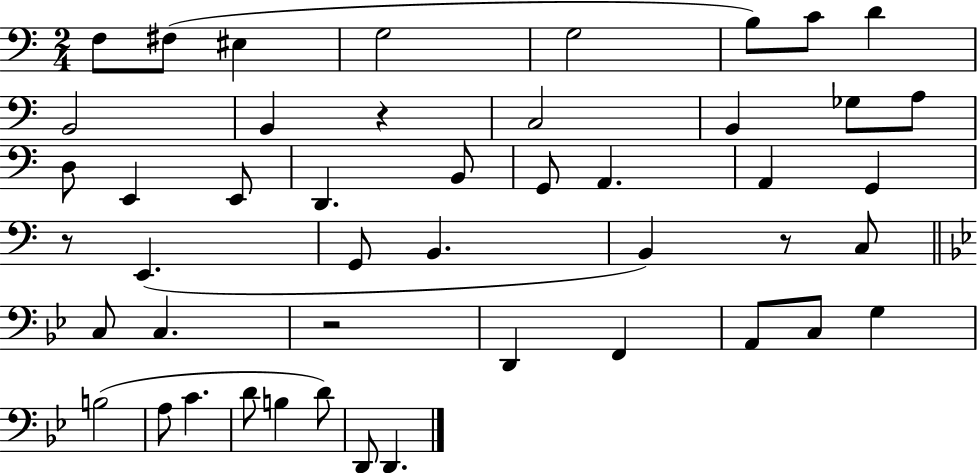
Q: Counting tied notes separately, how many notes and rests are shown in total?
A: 47